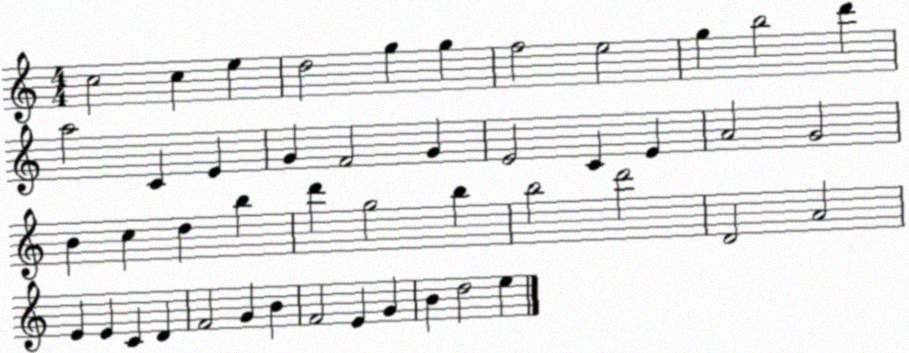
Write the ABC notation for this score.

X:1
T:
M:4/4
L:1/8
K:C
c4 c2 e2 | d4 g2 g2 | f4 e4 | g2 b4 d'2 |
a4 C2 E2 | G2 F4 G2 | E4 C2 E2 | A4 G4 |
B2 c2 d2 b2 | d'2 g4 b2 | b4 d'4 | D4 A4 |
E2 E2 C2 D2 | F4 G2 B2 | F4 E2 G2 | B2 d4 e2 |]